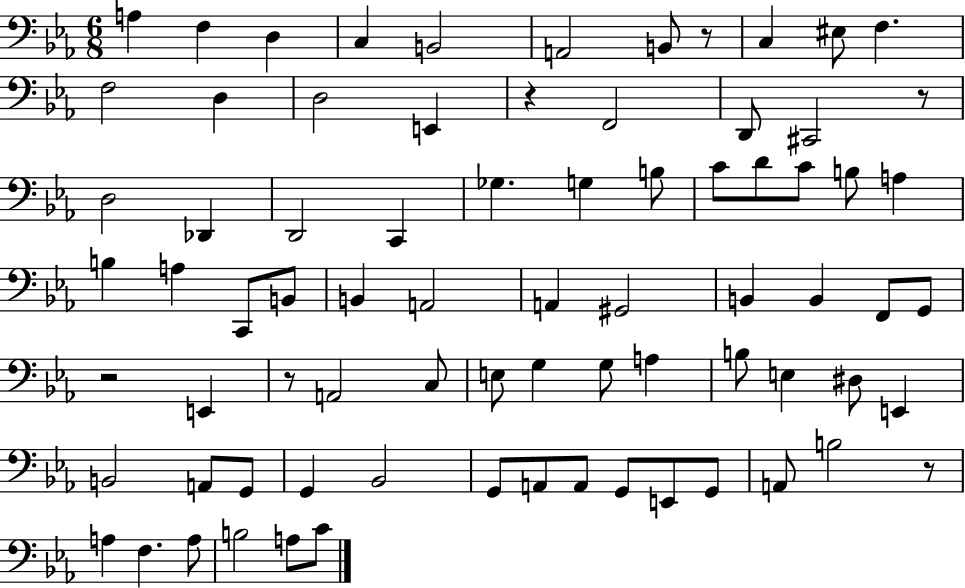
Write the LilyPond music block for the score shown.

{
  \clef bass
  \numericTimeSignature
  \time 6/8
  \key ees \major
  a4 f4 d4 | c4 b,2 | a,2 b,8 r8 | c4 eis8 f4. | \break f2 d4 | d2 e,4 | r4 f,2 | d,8 cis,2 r8 | \break d2 des,4 | d,2 c,4 | ges4. g4 b8 | c'8 d'8 c'8 b8 a4 | \break b4 a4 c,8 b,8 | b,4 a,2 | a,4 gis,2 | b,4 b,4 f,8 g,8 | \break r2 e,4 | r8 a,2 c8 | e8 g4 g8 a4 | b8 e4 dis8 e,4 | \break b,2 a,8 g,8 | g,4 bes,2 | g,8 a,8 a,8 g,8 e,8 g,8 | a,8 b2 r8 | \break a4 f4. a8 | b2 a8 c'8 | \bar "|."
}